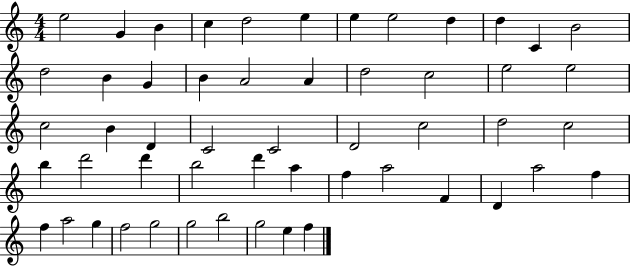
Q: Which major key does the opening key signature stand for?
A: C major